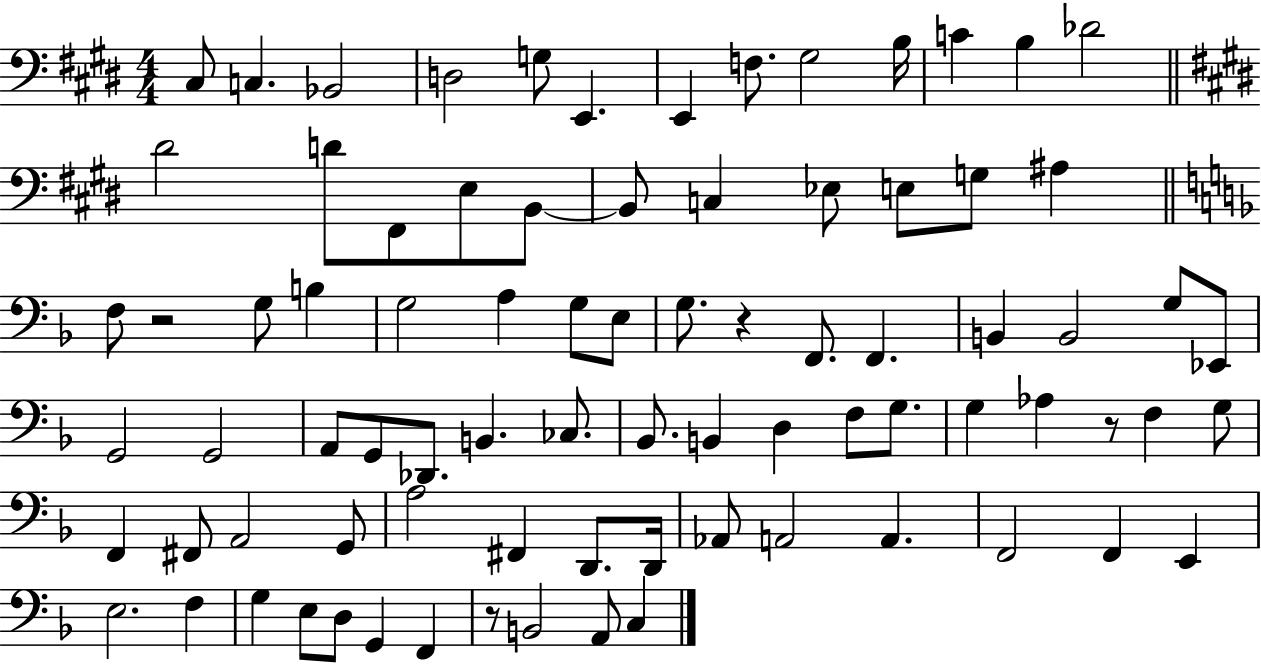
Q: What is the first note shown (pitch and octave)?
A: C#3